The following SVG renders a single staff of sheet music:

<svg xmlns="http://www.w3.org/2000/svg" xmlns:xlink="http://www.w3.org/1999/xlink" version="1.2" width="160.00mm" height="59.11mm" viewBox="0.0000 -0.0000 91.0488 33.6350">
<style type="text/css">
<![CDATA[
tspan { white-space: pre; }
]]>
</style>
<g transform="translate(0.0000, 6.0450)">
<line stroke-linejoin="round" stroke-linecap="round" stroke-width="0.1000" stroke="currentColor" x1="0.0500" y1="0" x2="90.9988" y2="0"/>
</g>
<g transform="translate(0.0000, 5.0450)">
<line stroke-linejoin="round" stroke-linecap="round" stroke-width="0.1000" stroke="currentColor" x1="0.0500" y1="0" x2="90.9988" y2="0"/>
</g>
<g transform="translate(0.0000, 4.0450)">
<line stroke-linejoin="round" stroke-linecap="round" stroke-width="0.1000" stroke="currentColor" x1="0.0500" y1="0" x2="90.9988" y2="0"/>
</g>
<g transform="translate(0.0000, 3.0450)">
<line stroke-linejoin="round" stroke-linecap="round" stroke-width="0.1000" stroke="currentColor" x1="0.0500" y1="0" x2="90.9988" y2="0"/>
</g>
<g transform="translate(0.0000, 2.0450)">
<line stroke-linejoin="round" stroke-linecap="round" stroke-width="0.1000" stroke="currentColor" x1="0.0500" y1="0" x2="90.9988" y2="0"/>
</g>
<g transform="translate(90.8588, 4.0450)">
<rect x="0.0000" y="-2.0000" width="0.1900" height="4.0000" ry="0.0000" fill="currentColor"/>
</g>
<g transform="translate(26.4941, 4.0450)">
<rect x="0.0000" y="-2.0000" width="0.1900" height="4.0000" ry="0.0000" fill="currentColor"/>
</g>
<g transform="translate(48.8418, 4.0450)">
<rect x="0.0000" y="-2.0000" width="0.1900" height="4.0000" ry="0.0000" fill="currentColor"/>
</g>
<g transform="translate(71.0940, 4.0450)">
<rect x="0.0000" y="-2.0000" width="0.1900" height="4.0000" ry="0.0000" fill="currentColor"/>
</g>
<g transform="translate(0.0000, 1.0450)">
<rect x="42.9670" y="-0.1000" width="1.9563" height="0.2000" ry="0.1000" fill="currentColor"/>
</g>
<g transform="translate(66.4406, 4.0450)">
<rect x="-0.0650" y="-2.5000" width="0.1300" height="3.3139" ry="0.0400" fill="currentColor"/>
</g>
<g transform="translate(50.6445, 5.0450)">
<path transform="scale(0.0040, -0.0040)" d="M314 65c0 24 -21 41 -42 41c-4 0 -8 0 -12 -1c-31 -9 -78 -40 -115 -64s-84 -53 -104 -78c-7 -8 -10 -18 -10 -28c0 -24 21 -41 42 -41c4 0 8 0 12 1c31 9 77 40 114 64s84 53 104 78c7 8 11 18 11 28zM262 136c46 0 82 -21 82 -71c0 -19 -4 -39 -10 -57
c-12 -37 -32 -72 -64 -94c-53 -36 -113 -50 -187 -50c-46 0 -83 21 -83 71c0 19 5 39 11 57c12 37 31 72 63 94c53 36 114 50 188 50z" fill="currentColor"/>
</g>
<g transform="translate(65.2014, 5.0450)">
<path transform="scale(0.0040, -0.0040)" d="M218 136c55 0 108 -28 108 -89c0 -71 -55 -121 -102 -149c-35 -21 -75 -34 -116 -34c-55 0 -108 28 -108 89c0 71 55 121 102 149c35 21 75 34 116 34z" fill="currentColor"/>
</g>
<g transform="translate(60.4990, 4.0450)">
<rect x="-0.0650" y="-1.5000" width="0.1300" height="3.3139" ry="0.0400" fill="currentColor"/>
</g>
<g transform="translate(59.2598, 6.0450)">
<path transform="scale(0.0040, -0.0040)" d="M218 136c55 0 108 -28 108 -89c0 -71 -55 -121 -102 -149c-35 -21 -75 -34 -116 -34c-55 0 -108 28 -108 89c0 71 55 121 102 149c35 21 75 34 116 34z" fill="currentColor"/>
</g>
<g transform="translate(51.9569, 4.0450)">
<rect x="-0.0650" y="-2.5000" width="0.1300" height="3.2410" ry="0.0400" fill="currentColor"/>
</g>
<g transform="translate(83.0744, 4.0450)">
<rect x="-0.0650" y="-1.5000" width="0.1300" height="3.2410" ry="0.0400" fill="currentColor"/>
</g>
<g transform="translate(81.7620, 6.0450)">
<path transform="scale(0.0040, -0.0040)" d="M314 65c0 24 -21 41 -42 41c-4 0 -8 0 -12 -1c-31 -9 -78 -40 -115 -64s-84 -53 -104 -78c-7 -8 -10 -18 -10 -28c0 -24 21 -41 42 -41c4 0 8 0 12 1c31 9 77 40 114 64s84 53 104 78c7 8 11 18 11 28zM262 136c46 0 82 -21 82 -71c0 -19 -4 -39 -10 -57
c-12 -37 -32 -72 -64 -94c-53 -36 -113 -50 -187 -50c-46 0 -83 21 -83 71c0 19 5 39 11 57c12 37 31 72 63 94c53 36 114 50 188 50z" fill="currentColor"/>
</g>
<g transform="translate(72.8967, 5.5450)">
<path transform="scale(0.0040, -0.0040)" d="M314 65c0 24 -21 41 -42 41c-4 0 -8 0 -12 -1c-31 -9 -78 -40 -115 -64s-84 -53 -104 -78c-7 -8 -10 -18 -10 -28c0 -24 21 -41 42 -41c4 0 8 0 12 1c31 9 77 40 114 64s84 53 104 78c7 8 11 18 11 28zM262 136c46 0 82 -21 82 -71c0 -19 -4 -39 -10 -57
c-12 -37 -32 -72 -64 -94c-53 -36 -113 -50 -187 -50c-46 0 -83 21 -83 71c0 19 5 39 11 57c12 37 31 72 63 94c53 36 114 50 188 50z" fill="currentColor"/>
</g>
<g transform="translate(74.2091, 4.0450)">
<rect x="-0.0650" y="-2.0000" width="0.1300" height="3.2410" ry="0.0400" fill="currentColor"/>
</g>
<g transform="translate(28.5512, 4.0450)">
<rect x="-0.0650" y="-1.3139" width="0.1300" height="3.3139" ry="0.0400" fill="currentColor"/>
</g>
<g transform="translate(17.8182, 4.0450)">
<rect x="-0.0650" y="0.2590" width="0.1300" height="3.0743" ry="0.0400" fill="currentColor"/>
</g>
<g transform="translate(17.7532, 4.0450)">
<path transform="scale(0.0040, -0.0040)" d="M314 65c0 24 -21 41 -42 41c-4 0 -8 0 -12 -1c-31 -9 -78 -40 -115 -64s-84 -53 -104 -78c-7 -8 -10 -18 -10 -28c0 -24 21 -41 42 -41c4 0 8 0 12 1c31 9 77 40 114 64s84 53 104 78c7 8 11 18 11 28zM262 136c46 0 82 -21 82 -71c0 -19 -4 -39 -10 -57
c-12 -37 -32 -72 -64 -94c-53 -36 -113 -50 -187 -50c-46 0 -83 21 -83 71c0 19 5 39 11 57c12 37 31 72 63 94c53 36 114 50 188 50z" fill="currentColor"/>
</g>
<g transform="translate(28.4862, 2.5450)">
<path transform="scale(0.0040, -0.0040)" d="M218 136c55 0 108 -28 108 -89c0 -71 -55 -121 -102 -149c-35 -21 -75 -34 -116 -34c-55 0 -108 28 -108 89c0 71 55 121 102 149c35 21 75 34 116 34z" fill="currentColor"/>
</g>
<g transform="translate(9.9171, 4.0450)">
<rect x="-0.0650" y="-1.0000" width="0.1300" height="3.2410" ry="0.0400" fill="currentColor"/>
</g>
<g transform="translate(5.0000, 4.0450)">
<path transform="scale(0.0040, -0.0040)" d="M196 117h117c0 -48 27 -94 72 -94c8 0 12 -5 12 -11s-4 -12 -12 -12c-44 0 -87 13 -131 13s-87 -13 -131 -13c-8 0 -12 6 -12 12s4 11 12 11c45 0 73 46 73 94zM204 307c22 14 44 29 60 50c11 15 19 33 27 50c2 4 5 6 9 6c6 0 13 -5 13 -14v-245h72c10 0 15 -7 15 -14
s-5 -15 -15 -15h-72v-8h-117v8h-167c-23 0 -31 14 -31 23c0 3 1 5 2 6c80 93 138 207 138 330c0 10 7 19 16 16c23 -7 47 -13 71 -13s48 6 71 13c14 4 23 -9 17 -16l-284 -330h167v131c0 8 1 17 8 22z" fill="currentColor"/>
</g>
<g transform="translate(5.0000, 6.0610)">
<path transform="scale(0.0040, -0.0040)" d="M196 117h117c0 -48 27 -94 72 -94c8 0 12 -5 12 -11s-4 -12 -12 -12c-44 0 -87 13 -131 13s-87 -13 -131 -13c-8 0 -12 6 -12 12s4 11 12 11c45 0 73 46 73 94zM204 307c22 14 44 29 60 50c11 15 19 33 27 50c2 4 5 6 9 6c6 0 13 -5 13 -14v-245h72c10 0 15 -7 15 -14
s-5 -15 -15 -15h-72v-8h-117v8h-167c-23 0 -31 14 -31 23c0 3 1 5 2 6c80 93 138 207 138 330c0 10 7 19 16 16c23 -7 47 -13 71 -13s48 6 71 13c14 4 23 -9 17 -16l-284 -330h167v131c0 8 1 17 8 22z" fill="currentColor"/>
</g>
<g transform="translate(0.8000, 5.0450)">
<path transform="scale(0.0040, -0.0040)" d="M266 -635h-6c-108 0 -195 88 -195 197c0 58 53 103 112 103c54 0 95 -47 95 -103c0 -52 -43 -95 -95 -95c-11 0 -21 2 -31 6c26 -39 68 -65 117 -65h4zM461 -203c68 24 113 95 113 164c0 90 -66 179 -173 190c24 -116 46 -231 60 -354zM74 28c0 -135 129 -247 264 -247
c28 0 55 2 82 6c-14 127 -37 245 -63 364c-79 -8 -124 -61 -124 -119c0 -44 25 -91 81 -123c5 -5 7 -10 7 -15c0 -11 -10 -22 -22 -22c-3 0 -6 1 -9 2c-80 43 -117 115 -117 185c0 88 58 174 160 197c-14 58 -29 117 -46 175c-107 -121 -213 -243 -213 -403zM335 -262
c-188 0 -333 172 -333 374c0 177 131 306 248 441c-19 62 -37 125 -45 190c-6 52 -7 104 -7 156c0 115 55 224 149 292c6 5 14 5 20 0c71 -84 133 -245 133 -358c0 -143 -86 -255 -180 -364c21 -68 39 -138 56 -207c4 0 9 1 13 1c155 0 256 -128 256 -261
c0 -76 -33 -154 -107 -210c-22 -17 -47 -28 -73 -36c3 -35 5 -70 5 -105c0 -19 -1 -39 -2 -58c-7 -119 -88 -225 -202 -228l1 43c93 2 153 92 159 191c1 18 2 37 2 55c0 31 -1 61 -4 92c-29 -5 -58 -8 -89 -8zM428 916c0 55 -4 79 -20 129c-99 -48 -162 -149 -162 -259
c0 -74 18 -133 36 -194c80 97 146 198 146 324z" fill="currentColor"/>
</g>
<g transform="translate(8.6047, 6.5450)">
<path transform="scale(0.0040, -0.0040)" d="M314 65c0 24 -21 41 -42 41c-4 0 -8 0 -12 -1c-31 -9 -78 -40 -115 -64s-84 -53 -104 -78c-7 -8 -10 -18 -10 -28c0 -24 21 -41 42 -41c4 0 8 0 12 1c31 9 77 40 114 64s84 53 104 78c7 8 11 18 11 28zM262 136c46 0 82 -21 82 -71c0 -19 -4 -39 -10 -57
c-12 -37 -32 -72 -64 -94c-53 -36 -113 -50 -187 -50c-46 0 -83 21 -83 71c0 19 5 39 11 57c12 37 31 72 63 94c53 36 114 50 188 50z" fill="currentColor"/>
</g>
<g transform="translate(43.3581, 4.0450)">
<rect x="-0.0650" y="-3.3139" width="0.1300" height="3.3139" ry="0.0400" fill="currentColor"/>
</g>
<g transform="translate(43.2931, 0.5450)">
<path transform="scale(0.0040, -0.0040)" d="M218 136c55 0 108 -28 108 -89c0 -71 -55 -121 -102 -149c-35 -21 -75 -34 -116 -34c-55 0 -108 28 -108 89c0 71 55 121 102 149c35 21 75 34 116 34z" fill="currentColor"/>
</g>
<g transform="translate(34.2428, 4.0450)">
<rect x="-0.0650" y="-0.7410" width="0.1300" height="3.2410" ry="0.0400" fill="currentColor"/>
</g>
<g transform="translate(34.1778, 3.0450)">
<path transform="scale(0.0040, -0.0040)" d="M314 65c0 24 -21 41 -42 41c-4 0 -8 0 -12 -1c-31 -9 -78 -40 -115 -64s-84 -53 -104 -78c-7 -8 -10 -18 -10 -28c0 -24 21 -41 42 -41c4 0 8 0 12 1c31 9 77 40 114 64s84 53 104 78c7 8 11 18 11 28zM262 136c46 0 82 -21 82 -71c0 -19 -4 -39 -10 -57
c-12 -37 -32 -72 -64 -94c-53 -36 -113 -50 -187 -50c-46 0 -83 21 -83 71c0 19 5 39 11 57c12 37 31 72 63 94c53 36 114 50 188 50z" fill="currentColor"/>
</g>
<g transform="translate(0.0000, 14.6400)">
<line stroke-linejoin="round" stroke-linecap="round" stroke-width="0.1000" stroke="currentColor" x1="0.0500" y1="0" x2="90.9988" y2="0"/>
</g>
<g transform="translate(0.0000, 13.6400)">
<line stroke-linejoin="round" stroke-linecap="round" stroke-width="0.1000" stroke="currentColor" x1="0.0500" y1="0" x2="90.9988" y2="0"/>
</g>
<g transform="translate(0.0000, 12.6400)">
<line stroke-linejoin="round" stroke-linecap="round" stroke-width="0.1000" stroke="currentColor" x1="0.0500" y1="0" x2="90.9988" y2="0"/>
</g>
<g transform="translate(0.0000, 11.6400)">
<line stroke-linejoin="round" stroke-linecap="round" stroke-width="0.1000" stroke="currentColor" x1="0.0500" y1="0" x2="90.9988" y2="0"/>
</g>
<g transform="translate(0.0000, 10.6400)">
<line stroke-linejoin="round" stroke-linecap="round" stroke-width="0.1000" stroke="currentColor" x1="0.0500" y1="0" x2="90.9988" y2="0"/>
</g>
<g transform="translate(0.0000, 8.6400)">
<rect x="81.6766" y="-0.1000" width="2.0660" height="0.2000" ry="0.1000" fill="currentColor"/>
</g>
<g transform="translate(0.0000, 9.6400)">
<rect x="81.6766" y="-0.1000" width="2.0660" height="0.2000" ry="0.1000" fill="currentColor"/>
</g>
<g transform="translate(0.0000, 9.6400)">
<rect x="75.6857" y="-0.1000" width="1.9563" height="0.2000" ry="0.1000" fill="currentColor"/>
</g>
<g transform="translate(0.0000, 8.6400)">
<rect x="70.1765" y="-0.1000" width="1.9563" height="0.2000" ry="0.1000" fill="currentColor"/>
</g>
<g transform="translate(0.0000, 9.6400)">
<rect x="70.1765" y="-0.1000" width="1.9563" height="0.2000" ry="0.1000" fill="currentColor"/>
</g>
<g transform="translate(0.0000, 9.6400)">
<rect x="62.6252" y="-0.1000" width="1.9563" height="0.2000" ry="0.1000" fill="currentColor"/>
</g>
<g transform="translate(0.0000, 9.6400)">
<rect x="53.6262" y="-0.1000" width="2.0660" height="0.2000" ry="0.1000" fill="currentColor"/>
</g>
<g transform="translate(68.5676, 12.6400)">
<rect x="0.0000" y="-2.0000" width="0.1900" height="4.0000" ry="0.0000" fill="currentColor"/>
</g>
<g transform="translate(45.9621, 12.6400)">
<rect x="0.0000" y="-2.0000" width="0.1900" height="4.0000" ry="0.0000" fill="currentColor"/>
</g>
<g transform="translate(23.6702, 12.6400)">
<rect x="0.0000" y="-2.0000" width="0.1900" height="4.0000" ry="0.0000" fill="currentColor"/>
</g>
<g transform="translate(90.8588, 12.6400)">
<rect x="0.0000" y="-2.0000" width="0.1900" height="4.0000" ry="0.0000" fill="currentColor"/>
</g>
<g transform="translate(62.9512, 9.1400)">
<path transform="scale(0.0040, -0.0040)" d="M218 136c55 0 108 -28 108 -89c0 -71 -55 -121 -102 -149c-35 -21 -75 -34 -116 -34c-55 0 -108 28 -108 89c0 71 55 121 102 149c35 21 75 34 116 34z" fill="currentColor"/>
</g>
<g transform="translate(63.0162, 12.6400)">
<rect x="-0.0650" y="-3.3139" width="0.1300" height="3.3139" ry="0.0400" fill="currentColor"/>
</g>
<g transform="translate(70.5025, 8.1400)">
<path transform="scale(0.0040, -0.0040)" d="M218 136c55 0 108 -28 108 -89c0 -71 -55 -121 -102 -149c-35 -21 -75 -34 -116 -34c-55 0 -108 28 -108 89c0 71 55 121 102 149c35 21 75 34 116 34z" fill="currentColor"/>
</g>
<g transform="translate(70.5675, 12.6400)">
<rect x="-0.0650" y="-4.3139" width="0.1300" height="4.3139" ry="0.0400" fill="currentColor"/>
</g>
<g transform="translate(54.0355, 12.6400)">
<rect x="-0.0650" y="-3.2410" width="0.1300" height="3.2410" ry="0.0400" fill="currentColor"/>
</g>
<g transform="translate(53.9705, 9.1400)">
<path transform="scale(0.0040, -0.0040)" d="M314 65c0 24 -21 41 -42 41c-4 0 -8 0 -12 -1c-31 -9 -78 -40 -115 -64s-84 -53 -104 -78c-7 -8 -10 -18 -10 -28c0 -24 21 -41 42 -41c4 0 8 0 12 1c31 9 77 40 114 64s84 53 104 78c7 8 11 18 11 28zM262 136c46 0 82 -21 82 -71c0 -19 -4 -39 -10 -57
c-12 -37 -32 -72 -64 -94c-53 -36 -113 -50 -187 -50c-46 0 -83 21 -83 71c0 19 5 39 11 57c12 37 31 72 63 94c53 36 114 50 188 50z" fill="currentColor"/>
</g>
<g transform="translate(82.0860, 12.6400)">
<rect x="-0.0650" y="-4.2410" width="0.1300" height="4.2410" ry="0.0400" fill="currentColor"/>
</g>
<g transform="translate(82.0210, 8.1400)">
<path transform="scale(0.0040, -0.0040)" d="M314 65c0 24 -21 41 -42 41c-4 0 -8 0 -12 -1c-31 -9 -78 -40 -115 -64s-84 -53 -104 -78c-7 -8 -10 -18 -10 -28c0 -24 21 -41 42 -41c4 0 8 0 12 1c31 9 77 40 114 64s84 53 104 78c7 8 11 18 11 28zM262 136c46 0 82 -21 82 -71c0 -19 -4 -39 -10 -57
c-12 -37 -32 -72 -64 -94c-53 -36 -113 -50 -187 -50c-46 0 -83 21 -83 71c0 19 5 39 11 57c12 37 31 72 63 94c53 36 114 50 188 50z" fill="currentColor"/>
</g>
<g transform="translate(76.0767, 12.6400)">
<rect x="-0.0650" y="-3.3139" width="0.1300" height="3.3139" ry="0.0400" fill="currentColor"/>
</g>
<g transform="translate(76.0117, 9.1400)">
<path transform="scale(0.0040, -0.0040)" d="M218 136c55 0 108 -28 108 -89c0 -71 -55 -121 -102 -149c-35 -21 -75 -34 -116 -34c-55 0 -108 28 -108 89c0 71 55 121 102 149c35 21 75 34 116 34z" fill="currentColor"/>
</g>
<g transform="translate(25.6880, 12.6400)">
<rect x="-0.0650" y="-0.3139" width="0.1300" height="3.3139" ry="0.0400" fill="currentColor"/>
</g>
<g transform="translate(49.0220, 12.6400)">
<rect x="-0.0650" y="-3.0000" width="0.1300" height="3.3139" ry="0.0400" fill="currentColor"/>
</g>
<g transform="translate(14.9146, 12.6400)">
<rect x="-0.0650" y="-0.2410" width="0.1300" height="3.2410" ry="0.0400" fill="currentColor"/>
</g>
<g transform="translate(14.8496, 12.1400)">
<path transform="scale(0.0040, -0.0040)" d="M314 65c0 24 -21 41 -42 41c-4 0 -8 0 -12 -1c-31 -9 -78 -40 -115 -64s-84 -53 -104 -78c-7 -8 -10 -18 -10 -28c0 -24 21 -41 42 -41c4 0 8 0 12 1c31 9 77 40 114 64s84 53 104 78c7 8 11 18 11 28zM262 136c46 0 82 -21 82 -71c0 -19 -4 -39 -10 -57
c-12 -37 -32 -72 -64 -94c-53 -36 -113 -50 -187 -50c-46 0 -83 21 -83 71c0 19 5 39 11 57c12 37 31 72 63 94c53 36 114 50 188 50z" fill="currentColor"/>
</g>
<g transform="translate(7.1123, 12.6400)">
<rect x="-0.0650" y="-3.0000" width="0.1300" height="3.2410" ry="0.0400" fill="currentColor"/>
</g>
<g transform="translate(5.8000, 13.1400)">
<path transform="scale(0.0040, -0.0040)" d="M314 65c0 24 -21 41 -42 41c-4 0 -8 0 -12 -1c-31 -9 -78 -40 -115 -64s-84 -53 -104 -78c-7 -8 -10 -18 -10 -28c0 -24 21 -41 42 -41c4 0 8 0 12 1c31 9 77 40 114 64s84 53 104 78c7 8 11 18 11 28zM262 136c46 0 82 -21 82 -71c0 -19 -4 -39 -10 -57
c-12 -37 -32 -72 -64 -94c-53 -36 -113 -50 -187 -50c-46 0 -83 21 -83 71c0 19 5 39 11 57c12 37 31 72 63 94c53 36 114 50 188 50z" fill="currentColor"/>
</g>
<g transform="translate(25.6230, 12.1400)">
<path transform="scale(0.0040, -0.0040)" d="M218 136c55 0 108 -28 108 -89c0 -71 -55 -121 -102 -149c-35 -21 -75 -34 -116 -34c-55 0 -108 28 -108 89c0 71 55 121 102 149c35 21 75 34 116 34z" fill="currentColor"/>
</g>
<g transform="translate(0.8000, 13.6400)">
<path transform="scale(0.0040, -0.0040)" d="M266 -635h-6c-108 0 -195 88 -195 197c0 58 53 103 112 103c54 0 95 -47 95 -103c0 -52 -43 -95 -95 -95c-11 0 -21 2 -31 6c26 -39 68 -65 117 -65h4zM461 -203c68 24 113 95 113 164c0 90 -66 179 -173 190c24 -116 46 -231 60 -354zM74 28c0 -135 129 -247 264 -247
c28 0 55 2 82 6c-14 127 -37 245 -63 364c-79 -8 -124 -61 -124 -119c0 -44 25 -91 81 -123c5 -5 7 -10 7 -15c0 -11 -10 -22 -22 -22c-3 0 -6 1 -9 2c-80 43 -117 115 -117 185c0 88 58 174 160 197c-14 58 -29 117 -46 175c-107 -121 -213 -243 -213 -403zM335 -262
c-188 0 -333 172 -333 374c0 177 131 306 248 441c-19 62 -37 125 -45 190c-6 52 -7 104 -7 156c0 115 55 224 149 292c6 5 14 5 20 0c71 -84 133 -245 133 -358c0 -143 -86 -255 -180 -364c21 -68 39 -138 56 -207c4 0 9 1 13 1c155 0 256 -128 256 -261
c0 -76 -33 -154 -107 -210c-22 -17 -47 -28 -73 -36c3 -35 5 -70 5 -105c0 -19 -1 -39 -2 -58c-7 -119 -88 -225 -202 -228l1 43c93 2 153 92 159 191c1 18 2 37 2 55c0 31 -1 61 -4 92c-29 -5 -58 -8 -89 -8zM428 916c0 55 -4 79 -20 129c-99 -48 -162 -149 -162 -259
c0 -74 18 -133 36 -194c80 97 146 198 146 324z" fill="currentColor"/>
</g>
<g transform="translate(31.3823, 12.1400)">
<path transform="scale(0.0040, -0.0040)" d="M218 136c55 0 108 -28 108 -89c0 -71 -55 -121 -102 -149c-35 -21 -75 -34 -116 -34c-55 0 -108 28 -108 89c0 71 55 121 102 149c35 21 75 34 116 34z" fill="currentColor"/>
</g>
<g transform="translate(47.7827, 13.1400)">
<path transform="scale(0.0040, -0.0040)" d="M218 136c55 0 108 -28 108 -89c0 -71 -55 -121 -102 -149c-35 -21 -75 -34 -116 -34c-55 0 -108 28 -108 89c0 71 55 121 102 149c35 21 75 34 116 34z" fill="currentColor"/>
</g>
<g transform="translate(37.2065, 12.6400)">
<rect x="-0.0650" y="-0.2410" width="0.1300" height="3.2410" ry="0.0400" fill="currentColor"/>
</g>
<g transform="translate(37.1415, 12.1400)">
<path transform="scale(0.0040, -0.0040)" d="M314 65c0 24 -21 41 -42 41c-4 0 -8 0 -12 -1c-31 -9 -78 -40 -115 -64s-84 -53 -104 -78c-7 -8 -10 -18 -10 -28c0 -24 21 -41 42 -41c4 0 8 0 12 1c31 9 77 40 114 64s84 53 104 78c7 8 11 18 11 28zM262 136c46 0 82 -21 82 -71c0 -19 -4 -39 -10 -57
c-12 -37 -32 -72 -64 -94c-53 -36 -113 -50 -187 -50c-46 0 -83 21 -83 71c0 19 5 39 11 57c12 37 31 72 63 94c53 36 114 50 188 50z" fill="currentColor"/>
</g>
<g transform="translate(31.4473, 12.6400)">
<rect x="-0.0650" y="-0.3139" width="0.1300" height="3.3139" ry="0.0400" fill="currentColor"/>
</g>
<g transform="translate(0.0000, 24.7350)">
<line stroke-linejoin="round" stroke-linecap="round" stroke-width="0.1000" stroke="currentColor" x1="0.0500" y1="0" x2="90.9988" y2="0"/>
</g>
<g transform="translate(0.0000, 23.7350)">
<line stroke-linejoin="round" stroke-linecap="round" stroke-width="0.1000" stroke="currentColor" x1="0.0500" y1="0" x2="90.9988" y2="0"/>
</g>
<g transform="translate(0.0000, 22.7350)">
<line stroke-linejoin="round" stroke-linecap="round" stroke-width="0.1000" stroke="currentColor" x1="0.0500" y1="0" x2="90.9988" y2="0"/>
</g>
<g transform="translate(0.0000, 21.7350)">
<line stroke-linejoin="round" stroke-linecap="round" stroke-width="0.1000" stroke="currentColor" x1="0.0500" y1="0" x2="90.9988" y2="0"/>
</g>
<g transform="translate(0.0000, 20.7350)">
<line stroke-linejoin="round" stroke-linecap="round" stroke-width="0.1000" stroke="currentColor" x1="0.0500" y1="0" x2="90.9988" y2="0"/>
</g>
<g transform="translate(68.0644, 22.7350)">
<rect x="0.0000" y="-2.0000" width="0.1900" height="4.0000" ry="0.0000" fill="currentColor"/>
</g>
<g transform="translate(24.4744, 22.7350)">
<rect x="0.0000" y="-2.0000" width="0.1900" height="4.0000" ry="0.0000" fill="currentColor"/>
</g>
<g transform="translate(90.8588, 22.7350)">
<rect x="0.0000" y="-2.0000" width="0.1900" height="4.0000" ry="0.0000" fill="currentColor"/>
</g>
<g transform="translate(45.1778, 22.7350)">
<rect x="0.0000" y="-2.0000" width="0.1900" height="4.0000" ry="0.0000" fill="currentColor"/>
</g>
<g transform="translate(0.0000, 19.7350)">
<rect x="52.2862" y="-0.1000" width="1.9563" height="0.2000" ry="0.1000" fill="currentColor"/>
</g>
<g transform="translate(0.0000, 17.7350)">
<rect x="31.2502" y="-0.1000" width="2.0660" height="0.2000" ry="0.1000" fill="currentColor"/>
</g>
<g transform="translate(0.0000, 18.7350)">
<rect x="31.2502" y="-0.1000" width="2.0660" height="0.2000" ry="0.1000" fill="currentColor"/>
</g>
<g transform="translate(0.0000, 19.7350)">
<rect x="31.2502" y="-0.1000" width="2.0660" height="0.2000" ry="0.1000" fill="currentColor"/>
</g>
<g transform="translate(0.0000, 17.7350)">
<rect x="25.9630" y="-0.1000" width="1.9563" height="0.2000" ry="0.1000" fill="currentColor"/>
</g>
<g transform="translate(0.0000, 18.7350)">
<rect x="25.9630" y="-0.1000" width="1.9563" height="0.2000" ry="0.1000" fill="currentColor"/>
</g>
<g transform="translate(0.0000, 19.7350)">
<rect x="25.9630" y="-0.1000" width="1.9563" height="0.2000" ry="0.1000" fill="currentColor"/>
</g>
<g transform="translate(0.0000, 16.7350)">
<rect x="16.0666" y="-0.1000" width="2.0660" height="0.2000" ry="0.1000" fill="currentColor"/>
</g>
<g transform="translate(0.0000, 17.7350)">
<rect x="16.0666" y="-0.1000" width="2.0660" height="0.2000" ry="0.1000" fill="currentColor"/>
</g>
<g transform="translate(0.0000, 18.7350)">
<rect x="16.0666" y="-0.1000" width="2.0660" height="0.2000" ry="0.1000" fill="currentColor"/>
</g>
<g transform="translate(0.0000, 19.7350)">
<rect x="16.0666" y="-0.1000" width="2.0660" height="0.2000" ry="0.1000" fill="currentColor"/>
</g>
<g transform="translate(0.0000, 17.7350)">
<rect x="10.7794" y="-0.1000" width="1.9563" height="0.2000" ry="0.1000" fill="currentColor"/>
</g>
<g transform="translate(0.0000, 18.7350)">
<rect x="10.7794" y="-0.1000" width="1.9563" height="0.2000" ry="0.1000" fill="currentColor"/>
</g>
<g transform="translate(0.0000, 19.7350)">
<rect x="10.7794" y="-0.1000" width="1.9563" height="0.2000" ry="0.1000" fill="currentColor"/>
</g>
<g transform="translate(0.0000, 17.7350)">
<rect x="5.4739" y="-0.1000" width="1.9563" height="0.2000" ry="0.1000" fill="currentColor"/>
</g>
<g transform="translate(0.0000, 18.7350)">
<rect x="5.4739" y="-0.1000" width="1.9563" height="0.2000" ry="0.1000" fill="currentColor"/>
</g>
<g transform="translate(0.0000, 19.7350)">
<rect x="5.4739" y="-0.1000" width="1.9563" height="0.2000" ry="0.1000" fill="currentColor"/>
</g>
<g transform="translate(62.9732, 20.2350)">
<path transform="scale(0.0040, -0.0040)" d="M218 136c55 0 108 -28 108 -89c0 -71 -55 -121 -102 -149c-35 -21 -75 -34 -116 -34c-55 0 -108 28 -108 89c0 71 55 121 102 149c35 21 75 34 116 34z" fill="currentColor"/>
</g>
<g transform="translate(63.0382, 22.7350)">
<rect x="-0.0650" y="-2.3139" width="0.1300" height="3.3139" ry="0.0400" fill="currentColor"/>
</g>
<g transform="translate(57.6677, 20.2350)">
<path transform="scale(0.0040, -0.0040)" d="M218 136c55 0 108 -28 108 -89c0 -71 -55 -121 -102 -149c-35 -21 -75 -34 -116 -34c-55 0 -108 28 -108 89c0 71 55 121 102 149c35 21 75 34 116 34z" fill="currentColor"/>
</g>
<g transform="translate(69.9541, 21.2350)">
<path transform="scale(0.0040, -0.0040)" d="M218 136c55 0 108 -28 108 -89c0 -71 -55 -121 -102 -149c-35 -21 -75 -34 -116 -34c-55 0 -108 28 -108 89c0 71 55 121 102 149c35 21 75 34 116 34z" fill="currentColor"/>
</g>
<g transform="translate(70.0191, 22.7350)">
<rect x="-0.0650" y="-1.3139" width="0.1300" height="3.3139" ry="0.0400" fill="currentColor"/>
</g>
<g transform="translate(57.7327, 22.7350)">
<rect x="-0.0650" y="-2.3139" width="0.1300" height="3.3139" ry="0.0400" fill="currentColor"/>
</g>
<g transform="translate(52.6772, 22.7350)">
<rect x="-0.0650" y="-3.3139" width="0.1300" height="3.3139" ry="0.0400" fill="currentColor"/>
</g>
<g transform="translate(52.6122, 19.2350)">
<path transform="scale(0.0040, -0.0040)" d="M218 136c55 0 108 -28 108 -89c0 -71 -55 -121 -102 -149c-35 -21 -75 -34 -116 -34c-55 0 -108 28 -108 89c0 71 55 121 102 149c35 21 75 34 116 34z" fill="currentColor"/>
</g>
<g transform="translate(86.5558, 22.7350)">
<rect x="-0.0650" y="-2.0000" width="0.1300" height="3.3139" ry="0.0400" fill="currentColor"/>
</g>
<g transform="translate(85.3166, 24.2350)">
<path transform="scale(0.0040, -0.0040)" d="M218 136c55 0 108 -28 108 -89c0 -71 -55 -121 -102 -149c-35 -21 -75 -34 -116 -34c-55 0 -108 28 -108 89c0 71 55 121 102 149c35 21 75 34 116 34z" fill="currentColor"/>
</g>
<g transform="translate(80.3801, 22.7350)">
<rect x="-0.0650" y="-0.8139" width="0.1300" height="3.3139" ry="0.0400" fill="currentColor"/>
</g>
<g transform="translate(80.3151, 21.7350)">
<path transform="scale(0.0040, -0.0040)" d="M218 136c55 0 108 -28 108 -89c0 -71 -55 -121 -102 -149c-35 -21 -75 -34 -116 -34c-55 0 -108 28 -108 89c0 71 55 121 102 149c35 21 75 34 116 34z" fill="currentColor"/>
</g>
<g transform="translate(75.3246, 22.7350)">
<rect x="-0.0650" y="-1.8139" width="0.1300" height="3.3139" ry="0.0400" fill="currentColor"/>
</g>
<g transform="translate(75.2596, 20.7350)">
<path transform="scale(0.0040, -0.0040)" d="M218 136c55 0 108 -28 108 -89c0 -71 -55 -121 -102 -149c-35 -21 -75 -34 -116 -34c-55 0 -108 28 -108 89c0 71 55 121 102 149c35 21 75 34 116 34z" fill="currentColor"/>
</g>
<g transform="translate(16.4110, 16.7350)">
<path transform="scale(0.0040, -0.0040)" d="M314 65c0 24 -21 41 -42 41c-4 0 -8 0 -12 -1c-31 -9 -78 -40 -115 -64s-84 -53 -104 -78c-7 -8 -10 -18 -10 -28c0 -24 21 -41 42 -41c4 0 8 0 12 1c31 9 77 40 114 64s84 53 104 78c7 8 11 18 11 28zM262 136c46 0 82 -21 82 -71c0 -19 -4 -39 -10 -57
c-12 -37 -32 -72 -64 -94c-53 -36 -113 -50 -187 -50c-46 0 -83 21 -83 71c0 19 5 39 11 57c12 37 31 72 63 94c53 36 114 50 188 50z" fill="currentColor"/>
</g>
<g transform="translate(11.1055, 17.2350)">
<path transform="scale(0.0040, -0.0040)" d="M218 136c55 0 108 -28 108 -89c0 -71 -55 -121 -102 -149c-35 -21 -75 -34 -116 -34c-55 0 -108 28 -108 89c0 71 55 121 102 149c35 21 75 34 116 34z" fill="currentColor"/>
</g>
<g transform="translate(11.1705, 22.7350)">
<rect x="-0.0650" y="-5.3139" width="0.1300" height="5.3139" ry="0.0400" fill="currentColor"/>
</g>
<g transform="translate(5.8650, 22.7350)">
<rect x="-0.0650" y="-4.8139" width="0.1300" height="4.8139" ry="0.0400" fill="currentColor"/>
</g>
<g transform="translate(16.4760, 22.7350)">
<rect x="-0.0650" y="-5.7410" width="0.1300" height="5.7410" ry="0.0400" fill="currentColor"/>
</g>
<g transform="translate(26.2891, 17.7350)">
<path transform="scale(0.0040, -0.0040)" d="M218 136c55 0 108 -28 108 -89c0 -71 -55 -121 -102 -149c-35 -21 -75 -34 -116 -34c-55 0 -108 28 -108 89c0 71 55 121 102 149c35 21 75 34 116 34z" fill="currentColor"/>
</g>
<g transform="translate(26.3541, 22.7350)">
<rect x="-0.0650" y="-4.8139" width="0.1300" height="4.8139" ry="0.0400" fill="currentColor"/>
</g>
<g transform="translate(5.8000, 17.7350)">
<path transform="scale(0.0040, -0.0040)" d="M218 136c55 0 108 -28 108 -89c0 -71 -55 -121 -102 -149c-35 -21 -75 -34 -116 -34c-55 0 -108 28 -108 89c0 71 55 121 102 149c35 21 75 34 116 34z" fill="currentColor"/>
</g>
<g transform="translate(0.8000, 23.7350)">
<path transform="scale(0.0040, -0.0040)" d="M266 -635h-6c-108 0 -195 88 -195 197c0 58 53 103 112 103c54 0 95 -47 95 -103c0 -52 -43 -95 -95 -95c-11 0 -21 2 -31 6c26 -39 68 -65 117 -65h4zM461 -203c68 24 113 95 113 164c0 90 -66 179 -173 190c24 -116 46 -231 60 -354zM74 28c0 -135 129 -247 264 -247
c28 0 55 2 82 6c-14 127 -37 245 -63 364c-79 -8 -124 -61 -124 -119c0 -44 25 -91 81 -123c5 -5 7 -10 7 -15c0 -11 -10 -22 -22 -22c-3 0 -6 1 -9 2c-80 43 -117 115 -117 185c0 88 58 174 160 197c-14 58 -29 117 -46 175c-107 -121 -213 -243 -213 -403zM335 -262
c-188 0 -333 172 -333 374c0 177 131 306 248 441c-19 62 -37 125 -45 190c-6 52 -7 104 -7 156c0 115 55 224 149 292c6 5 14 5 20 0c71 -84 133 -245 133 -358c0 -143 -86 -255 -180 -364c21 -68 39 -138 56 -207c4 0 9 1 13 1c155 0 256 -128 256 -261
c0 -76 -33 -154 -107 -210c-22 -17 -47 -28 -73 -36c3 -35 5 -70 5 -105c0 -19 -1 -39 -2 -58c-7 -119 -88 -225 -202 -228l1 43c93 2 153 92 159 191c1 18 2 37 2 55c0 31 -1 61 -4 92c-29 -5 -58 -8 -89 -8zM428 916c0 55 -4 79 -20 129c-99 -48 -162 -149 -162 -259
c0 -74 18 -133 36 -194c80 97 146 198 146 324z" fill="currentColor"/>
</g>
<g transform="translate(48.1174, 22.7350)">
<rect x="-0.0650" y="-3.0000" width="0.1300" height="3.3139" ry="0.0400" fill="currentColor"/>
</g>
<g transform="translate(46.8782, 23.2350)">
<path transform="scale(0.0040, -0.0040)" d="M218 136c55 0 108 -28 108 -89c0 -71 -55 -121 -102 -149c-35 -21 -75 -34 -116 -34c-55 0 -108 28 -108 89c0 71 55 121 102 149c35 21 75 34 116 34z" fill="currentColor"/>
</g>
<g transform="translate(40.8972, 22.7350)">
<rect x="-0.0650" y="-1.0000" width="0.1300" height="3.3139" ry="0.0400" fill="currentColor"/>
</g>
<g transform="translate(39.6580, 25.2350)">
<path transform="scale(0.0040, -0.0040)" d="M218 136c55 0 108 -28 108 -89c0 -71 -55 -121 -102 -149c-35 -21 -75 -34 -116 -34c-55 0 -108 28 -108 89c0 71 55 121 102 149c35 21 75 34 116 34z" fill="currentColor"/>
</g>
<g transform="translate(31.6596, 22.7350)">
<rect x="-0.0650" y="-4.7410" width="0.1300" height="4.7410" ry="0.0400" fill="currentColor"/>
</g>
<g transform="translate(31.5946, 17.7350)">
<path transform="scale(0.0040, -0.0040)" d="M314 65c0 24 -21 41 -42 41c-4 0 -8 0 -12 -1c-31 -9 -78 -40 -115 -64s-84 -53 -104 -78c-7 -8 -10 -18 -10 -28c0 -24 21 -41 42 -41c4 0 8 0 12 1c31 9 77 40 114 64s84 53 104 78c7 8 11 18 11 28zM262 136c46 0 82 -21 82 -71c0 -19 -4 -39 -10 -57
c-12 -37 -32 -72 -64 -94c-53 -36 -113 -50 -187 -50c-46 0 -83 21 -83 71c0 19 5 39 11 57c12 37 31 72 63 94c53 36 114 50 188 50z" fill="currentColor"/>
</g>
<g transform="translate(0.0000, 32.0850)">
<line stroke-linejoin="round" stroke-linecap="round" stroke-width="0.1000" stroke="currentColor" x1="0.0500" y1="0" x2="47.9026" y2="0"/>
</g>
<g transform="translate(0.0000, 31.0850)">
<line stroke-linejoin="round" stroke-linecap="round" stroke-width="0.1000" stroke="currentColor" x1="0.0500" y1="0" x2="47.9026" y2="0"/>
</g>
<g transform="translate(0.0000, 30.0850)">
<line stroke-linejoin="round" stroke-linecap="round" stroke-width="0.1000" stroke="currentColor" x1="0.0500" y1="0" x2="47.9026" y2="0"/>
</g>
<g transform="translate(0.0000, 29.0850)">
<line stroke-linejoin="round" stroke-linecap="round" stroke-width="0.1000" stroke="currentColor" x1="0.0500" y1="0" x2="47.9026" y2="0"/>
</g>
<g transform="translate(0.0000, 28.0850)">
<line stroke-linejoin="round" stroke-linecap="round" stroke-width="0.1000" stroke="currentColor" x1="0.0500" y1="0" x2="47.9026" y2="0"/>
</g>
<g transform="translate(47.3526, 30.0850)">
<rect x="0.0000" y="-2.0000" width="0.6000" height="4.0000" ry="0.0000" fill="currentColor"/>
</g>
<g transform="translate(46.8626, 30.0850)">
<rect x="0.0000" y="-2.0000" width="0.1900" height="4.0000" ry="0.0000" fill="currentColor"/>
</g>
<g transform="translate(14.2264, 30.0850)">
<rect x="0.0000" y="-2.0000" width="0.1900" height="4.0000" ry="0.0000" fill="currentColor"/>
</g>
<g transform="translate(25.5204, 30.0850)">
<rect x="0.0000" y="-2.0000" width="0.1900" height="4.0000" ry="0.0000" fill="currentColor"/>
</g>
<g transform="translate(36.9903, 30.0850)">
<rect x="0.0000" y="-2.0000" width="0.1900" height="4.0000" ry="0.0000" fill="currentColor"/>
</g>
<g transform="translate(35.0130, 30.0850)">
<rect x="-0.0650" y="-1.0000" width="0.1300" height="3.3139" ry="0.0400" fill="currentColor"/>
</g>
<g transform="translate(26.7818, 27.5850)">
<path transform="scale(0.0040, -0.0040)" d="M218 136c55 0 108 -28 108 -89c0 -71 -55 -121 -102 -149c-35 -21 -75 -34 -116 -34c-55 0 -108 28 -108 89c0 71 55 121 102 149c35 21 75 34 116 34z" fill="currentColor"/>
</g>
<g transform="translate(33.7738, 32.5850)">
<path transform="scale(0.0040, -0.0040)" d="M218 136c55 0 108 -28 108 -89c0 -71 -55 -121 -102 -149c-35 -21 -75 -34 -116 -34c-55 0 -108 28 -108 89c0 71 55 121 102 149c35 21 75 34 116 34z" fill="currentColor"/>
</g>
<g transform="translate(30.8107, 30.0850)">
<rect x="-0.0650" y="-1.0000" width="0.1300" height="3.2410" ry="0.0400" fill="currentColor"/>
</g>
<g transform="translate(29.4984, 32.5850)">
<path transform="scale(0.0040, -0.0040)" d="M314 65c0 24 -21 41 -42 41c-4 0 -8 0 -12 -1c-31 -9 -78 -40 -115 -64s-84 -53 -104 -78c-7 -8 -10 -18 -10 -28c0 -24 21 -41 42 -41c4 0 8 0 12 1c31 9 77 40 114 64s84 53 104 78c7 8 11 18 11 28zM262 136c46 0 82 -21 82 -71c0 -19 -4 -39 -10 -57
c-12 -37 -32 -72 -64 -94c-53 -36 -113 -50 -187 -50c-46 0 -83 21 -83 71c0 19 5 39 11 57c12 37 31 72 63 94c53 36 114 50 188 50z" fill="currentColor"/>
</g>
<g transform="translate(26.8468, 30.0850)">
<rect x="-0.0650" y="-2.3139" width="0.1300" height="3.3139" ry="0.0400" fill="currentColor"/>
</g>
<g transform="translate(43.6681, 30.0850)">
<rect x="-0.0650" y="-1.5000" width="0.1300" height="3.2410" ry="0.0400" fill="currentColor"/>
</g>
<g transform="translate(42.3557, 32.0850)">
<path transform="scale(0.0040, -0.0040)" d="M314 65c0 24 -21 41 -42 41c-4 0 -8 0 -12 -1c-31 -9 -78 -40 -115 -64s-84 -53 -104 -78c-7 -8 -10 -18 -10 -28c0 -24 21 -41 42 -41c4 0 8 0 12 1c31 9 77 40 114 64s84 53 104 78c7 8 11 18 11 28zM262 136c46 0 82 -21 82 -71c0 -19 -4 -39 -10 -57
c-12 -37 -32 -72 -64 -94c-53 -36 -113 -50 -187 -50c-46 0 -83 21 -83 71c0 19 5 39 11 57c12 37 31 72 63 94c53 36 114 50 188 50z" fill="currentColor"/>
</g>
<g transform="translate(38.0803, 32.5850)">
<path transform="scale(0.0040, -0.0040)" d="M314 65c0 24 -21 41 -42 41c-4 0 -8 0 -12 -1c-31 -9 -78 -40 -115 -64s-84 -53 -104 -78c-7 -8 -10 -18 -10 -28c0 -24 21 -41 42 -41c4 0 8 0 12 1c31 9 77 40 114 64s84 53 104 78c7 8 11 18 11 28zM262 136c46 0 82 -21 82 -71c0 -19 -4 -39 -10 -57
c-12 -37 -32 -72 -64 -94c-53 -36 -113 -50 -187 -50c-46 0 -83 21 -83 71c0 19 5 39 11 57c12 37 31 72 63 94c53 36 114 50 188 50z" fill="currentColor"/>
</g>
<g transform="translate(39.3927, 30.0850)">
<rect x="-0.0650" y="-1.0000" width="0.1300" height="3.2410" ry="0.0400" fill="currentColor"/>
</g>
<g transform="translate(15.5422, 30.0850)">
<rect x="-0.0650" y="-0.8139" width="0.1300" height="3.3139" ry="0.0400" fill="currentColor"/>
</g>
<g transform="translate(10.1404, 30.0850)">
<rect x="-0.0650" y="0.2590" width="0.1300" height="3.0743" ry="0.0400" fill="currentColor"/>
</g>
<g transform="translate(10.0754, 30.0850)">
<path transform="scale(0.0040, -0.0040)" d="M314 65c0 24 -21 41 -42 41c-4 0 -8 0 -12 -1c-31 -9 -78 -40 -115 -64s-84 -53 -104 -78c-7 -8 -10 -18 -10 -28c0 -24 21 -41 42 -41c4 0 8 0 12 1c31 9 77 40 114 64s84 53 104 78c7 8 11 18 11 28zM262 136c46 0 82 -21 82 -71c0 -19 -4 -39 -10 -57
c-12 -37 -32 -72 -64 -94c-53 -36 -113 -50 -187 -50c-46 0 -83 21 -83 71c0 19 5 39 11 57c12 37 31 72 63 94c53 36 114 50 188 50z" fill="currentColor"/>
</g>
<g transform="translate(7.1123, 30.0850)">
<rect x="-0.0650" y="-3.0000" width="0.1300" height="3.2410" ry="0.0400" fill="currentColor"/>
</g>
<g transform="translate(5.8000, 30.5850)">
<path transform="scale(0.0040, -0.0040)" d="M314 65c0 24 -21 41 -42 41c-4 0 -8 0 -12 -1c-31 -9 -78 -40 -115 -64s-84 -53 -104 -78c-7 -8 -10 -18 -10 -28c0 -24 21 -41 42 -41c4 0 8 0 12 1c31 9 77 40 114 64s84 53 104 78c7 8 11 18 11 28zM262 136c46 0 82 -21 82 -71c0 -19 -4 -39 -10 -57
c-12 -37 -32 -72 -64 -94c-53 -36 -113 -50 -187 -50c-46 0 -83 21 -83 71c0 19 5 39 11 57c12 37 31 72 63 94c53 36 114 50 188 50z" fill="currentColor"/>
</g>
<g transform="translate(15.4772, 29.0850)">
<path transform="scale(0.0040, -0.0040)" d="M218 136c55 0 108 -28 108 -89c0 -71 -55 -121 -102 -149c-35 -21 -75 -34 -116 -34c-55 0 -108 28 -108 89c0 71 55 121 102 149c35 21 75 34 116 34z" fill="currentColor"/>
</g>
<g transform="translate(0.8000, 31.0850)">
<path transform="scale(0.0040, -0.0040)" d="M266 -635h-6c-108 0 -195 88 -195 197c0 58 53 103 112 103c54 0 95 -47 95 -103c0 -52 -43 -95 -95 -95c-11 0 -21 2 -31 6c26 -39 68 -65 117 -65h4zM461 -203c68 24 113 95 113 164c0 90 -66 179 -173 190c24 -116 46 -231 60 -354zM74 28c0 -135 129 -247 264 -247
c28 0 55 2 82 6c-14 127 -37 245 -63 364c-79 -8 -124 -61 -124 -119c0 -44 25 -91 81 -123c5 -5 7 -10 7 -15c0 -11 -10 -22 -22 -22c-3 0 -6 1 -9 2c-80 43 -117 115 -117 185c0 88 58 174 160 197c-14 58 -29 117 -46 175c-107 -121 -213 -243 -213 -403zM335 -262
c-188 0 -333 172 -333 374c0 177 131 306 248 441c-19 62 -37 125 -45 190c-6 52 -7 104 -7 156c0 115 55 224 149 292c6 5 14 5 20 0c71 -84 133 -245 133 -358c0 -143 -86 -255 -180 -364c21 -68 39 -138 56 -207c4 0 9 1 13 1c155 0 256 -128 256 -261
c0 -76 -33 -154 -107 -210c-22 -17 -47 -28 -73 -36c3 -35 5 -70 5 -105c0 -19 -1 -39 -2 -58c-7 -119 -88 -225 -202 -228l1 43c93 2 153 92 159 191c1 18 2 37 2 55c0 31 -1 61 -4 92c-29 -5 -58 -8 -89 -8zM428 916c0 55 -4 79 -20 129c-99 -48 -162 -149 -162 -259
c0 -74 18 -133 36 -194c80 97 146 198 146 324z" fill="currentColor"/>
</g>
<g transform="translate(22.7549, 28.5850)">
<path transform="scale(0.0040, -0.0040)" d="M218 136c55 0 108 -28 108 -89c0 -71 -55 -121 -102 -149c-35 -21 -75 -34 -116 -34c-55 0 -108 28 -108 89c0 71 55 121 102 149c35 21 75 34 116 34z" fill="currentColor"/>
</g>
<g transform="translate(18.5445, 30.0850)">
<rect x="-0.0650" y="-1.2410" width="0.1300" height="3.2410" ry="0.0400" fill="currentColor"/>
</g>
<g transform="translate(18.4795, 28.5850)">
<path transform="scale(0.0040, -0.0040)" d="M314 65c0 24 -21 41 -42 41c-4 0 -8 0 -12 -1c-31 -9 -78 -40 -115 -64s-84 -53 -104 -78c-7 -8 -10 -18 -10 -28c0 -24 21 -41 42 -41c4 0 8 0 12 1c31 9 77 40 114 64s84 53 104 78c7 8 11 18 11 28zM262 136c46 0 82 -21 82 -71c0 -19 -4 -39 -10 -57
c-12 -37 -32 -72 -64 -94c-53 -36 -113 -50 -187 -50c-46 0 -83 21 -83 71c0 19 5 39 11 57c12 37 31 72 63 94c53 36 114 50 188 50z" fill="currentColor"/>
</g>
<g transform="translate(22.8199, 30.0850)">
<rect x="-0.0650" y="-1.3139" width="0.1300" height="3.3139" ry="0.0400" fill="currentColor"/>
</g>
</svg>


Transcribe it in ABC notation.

X:1
T:
M:4/4
L:1/8
K:C
D4 B4 | e2 d4 b2 | G4 E2 G2 | F4 E4 |
A4 c4 | c2 c2 c4 | A2 b4 b2 | d'2 b2 d'4 |
e'2 f'2 g'4 | e'2 e'4 D2 | A2 b2 g2 g2 | e2 f2 d2 F2 |
A4 B4 | d2 e4 e2 | g2 D4 D2 | D4 E4 |]